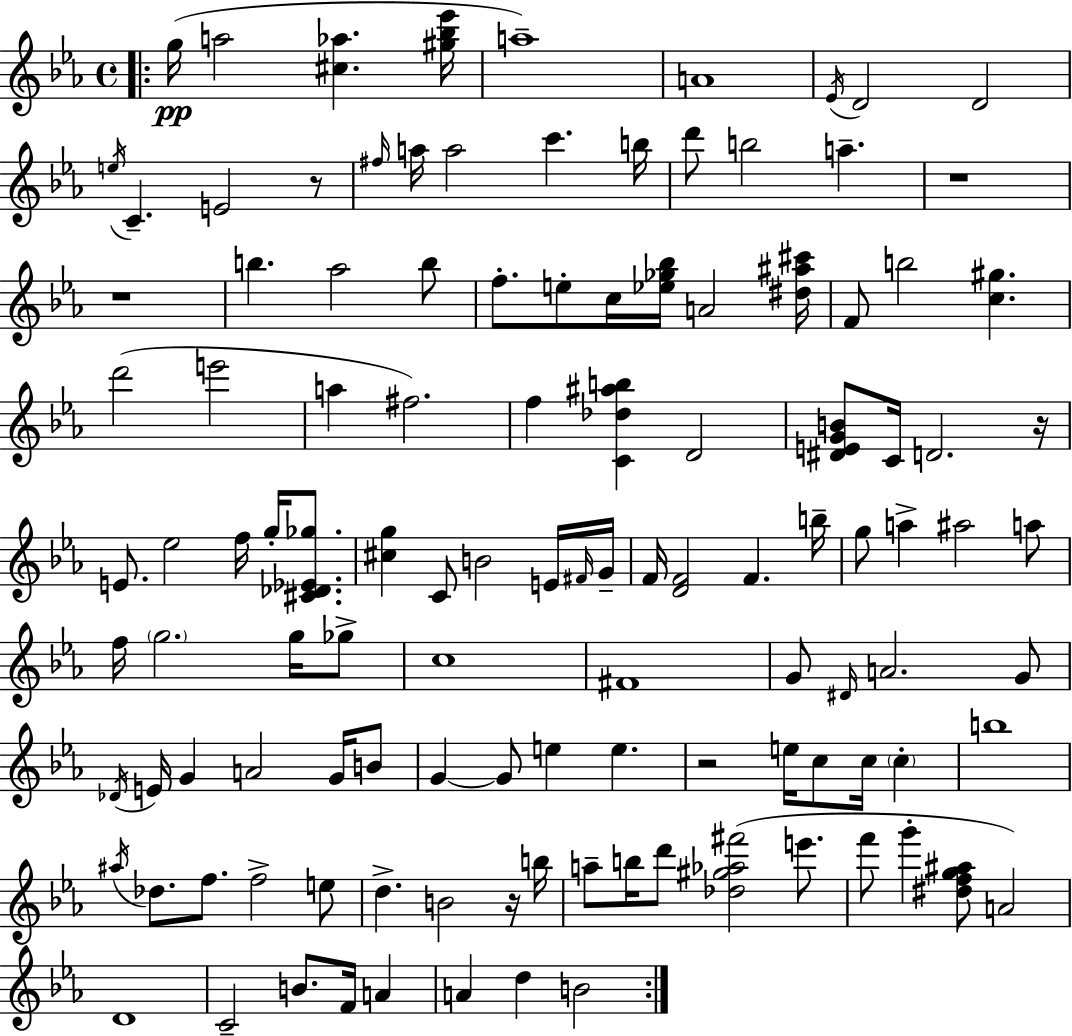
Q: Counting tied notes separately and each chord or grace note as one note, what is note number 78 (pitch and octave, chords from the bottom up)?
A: G4